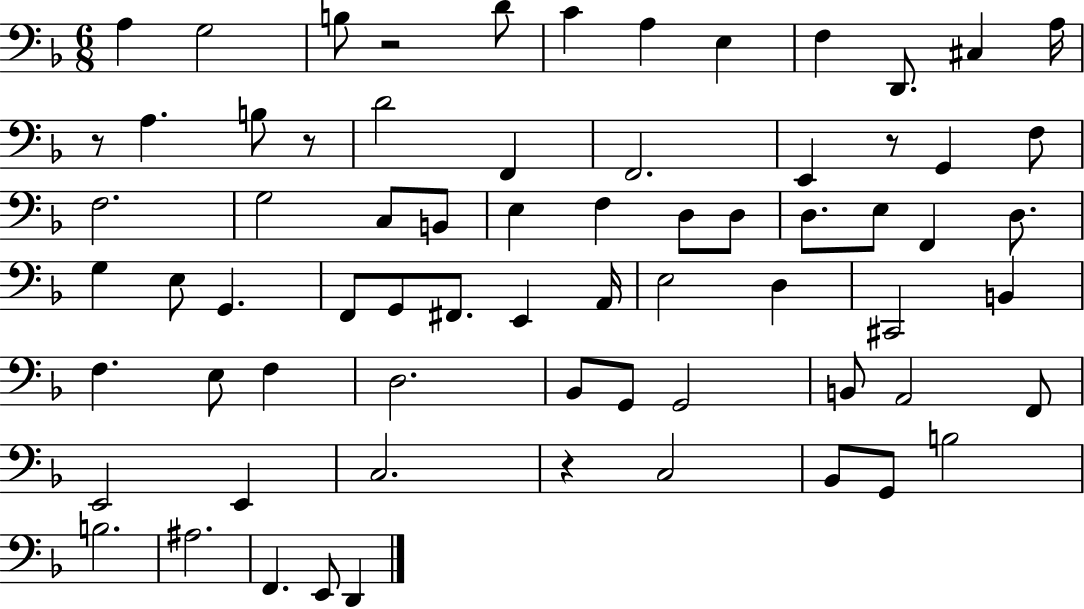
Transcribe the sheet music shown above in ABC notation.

X:1
T:
M:6/8
L:1/8
K:F clef=bass
A,2 G,4 | =B, z4 D | C2 A,2 E,2 | F,2 D,,3/2 ^C,2 A,/2 |
z A,3 =B, z | D4 F,,2 | F,,6 | E,,2 z G,,2 F, |
F,6 | G,4 C, =B,, | E,2 F,2 D, D, | D,3/2 E, F,,2 D,3/2 |
G,2 E, G,,3 | F,, G,, ^F,,3/2 E,,2 A,,/2 | E,4 D,2 | ^C,,4 =B,,2 |
F,3 E, F,2 | D,6 | B,, G,, G,,4 | =B,, A,,4 F,, |
E,,4 E,,2 | C,6 | z2 C,4 | B,, G,, =B,4 |
=B,6 | ^A,6 | F,,3 E,, D,,2 |]